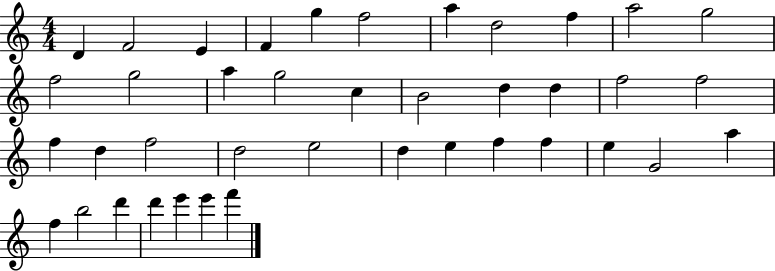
D4/q F4/h E4/q F4/q G5/q F5/h A5/q D5/h F5/q A5/h G5/h F5/h G5/h A5/q G5/h C5/q B4/h D5/q D5/q F5/h F5/h F5/q D5/q F5/h D5/h E5/h D5/q E5/q F5/q F5/q E5/q G4/h A5/q F5/q B5/h D6/q D6/q E6/q E6/q F6/q